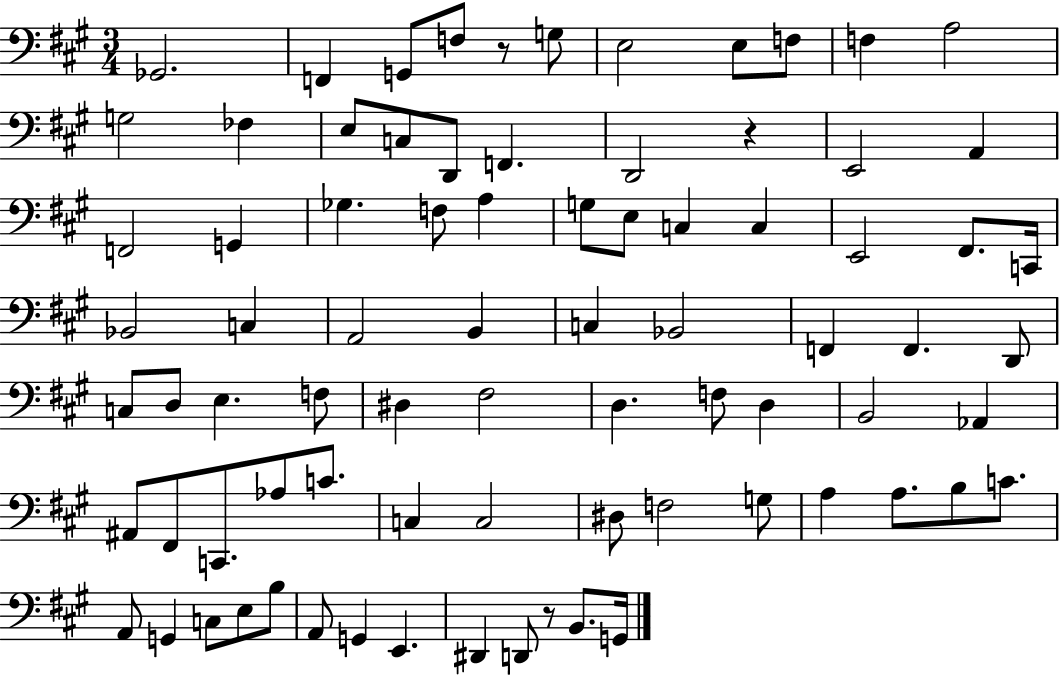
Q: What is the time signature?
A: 3/4